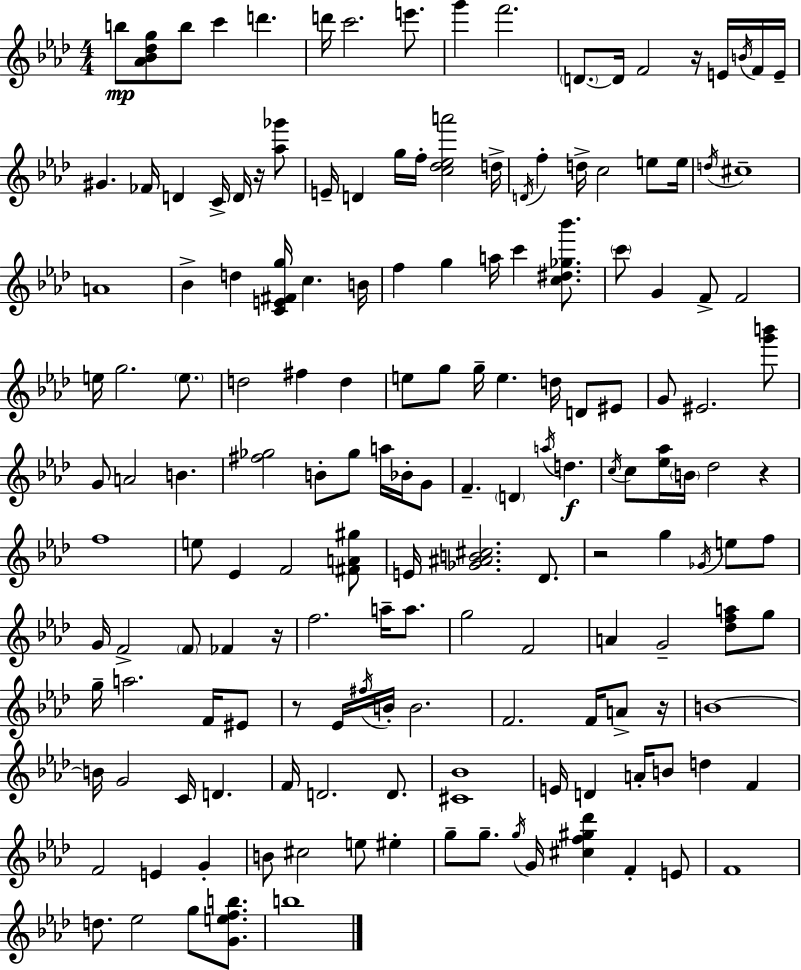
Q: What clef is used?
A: treble